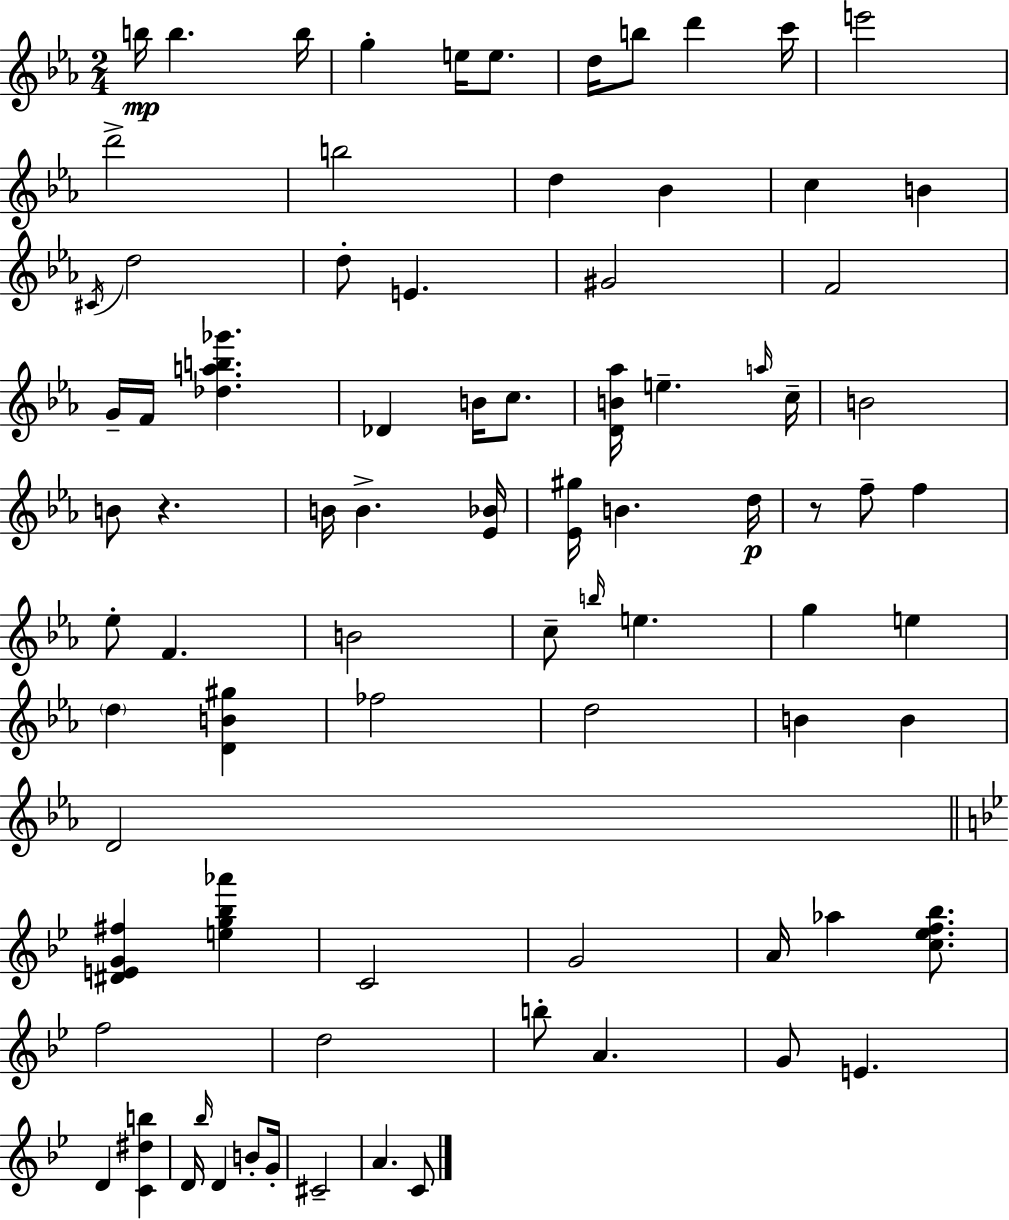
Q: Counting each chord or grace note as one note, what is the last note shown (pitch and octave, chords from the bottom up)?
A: C4